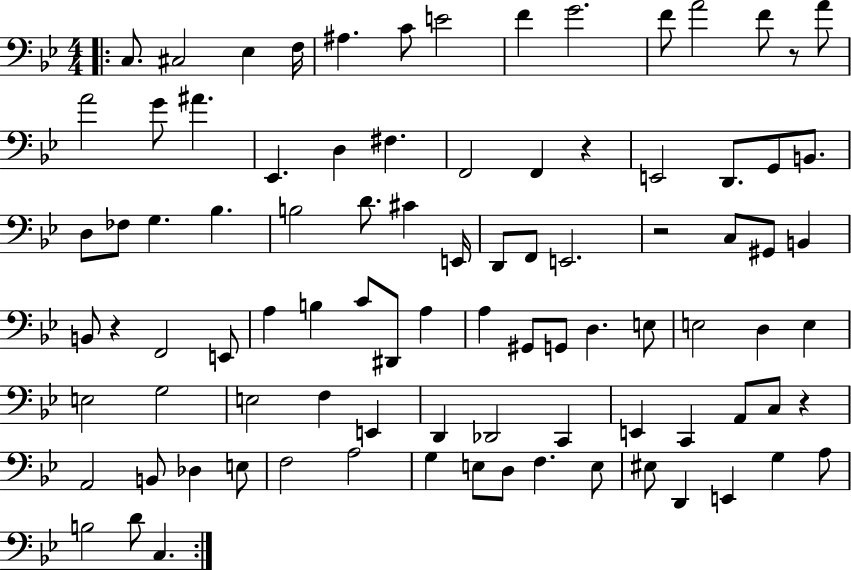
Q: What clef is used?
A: bass